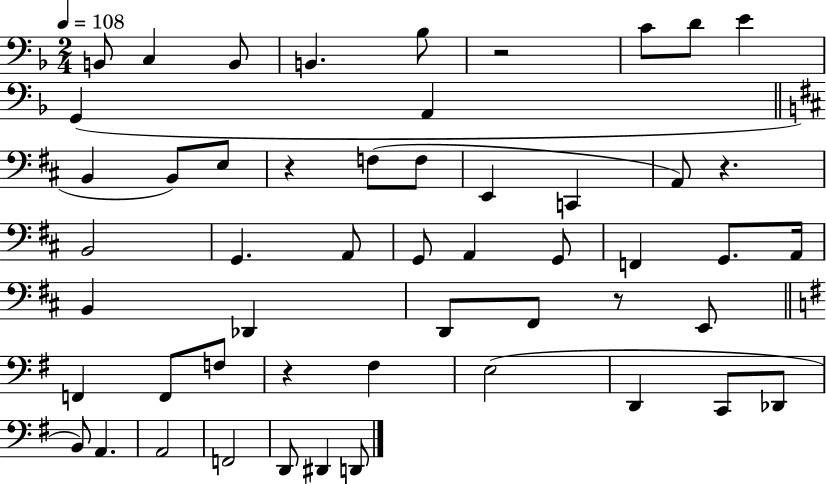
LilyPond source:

{
  \clef bass
  \numericTimeSignature
  \time 2/4
  \key f \major
  \tempo 4 = 108
  b,8 c4 b,8 | b,4. bes8 | r2 | c'8 d'8 e'4 | \break g,4( a,4 | \bar "||" \break \key b \minor b,4 b,8) e8 | r4 f8( f8 | e,4 c,4 | a,8) r4. | \break b,2 | g,4. a,8 | g,8 a,4 g,8 | f,4 g,8. a,16 | \break b,4 des,4 | d,8 fis,8 r8 e,8 | \bar "||" \break \key g \major f,4 f,8 f8 | r4 fis4 | e2( | d,4 c,8 des,8 | \break b,8) a,4. | a,2 | f,2 | d,8 dis,4 d,8 | \break \bar "|."
}